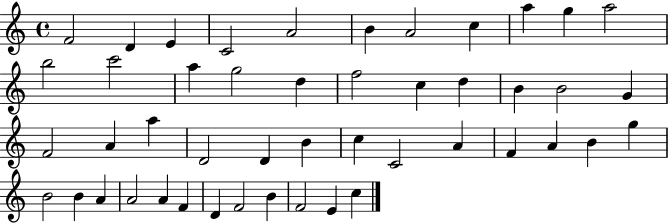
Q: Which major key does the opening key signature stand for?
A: C major